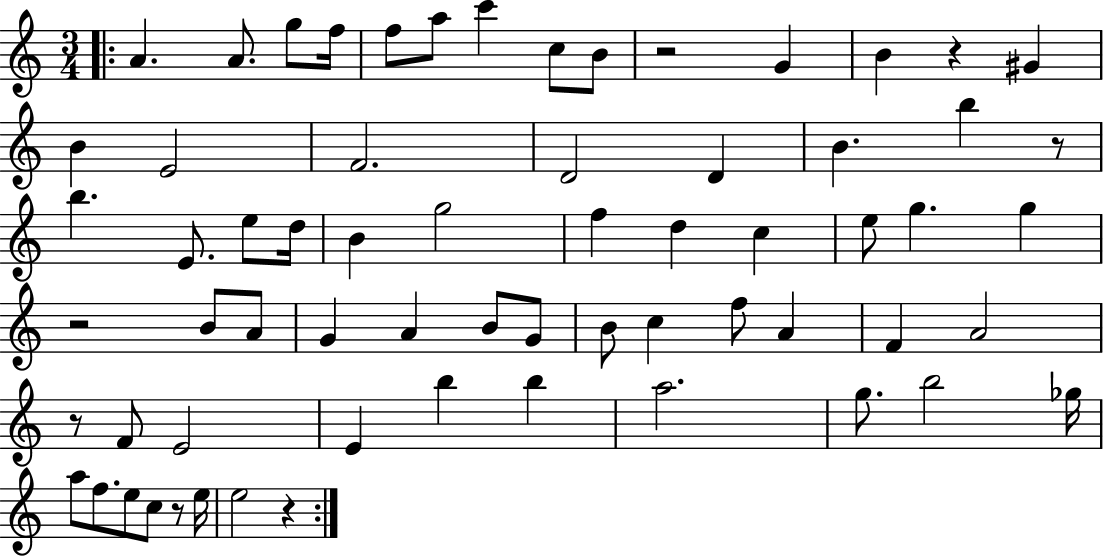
{
  \clef treble
  \numericTimeSignature
  \time 3/4
  \key c \major
  \repeat volta 2 { \bar ".|:" a'4. a'8. g''8 f''16 | f''8 a''8 c'''4 c''8 b'8 | r2 g'4 | b'4 r4 gis'4 | \break b'4 e'2 | f'2. | d'2 d'4 | b'4. b''4 r8 | \break b''4. e'8. e''8 d''16 | b'4 g''2 | f''4 d''4 c''4 | e''8 g''4. g''4 | \break r2 b'8 a'8 | g'4 a'4 b'8 g'8 | b'8 c''4 f''8 a'4 | f'4 a'2 | \break r8 f'8 e'2 | e'4 b''4 b''4 | a''2. | g''8. b''2 ges''16 | \break a''8 f''8. e''8 c''8 r8 e''16 | e''2 r4 | }
}